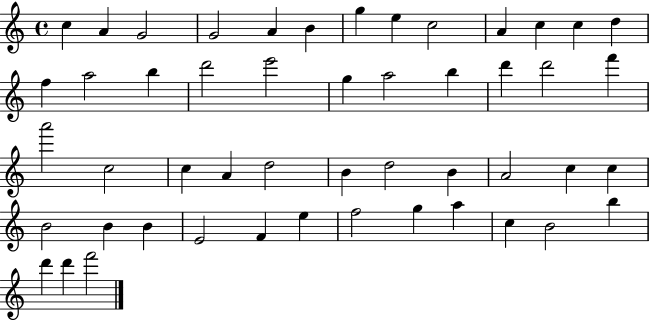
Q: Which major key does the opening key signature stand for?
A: C major